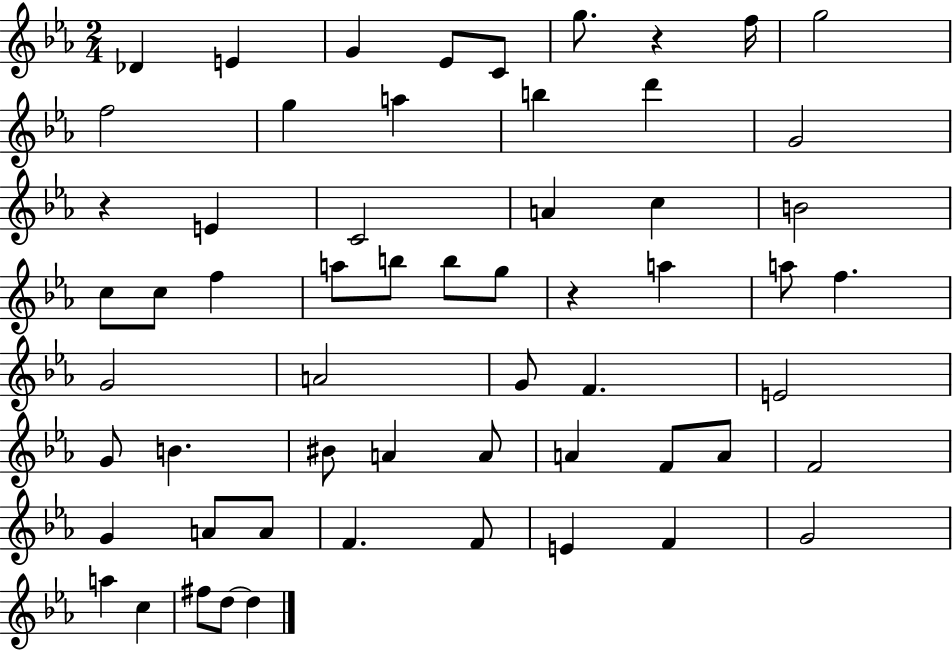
{
  \clef treble
  \numericTimeSignature
  \time 2/4
  \key ees \major
  des'4 e'4 | g'4 ees'8 c'8 | g''8. r4 f''16 | g''2 | \break f''2 | g''4 a''4 | b''4 d'''4 | g'2 | \break r4 e'4 | c'2 | a'4 c''4 | b'2 | \break c''8 c''8 f''4 | a''8 b''8 b''8 g''8 | r4 a''4 | a''8 f''4. | \break g'2 | a'2 | g'8 f'4. | e'2 | \break g'8 b'4. | bis'8 a'4 a'8 | a'4 f'8 a'8 | f'2 | \break g'4 a'8 a'8 | f'4. f'8 | e'4 f'4 | g'2 | \break a''4 c''4 | fis''8 d''8~ d''4 | \bar "|."
}